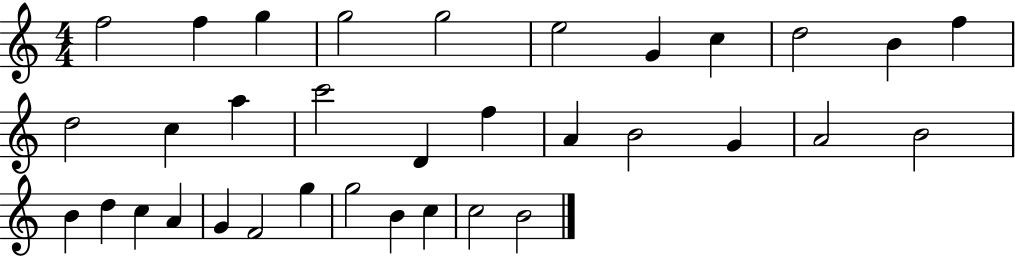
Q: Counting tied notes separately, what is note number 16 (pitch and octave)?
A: D4